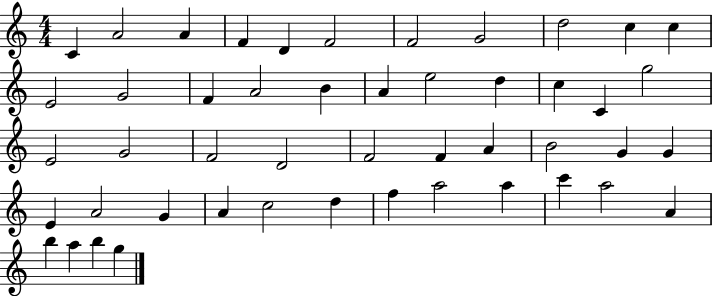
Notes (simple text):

C4/q A4/h A4/q F4/q D4/q F4/h F4/h G4/h D5/h C5/q C5/q E4/h G4/h F4/q A4/h B4/q A4/q E5/h D5/q C5/q C4/q G5/h E4/h G4/h F4/h D4/h F4/h F4/q A4/q B4/h G4/q G4/q E4/q A4/h G4/q A4/q C5/h D5/q F5/q A5/h A5/q C6/q A5/h A4/q B5/q A5/q B5/q G5/q